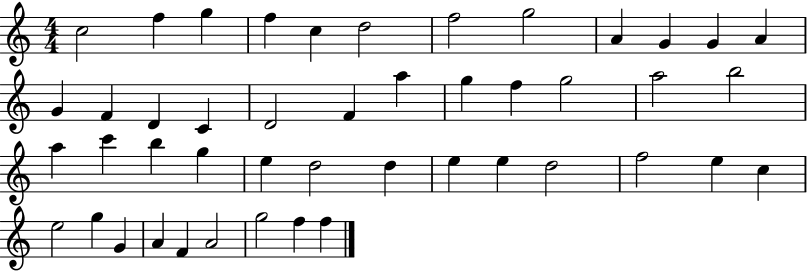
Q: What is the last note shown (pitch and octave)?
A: F5